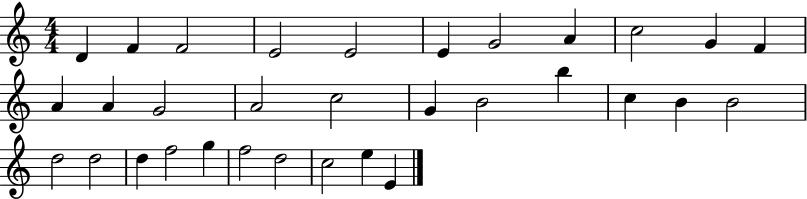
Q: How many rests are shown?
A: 0